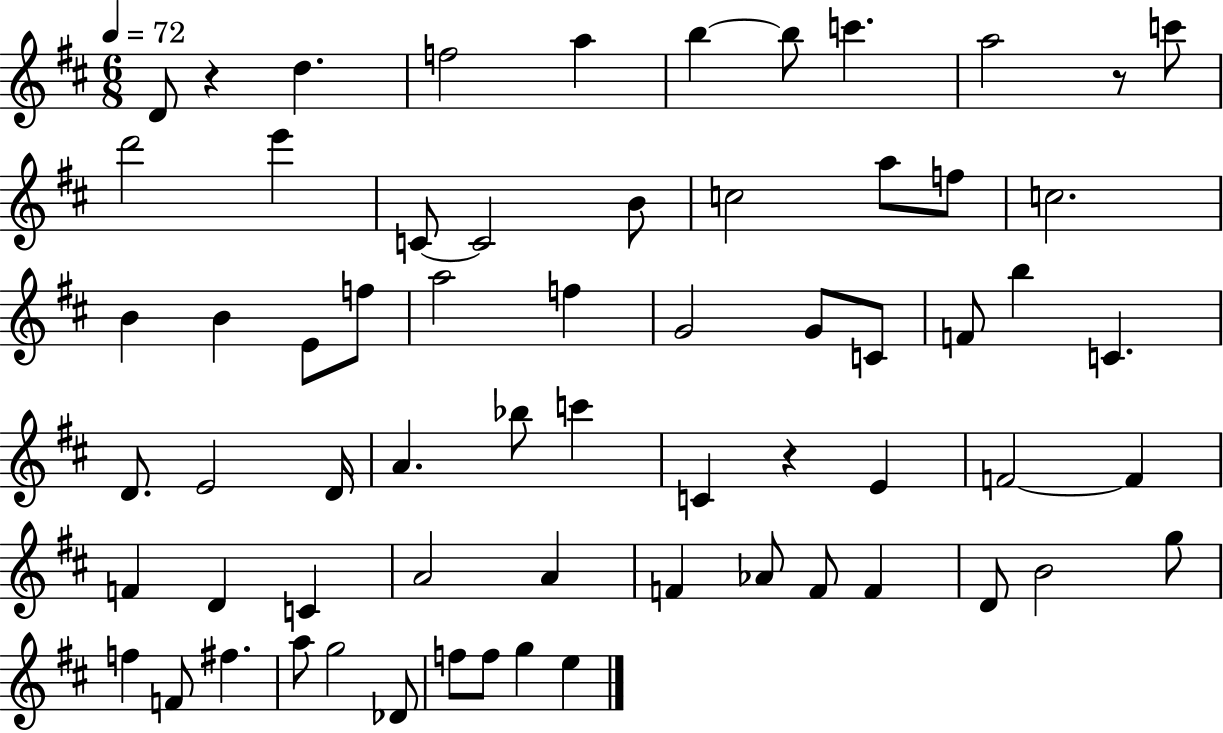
D4/e R/q D5/q. F5/h A5/q B5/q B5/e C6/q. A5/h R/e C6/e D6/h E6/q C4/e C4/h B4/e C5/h A5/e F5/e C5/h. B4/q B4/q E4/e F5/e A5/h F5/q G4/h G4/e C4/e F4/e B5/q C4/q. D4/e. E4/h D4/s A4/q. Bb5/e C6/q C4/q R/q E4/q F4/h F4/q F4/q D4/q C4/q A4/h A4/q F4/q Ab4/e F4/e F4/q D4/e B4/h G5/e F5/q F4/e F#5/q. A5/e G5/h Db4/e F5/e F5/e G5/q E5/q